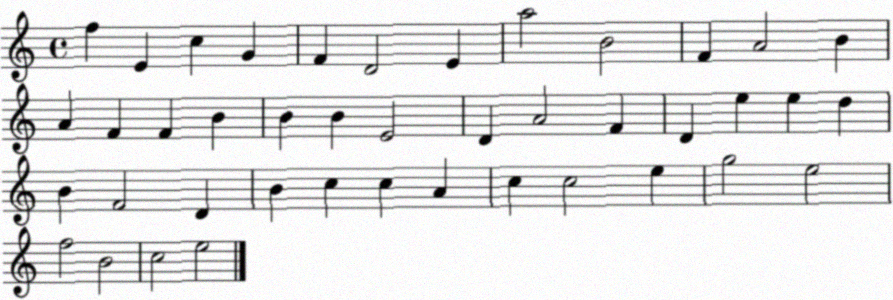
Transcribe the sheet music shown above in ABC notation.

X:1
T:
M:C
L:1/8
K:C
f2 E2 c2 G2 | F2 D4 E2 | a4 B4 | F2 A4 B2 |
A2 F2 F2 B2 | B2 B2 E4 | D2 A4 F2 | D2 e2 e2 d2 |
B2 F4 D2 | B2 c2 c2 A2 | c2 c4 e2 | g4 e4 |
f4 B4 | c4 e4 |]